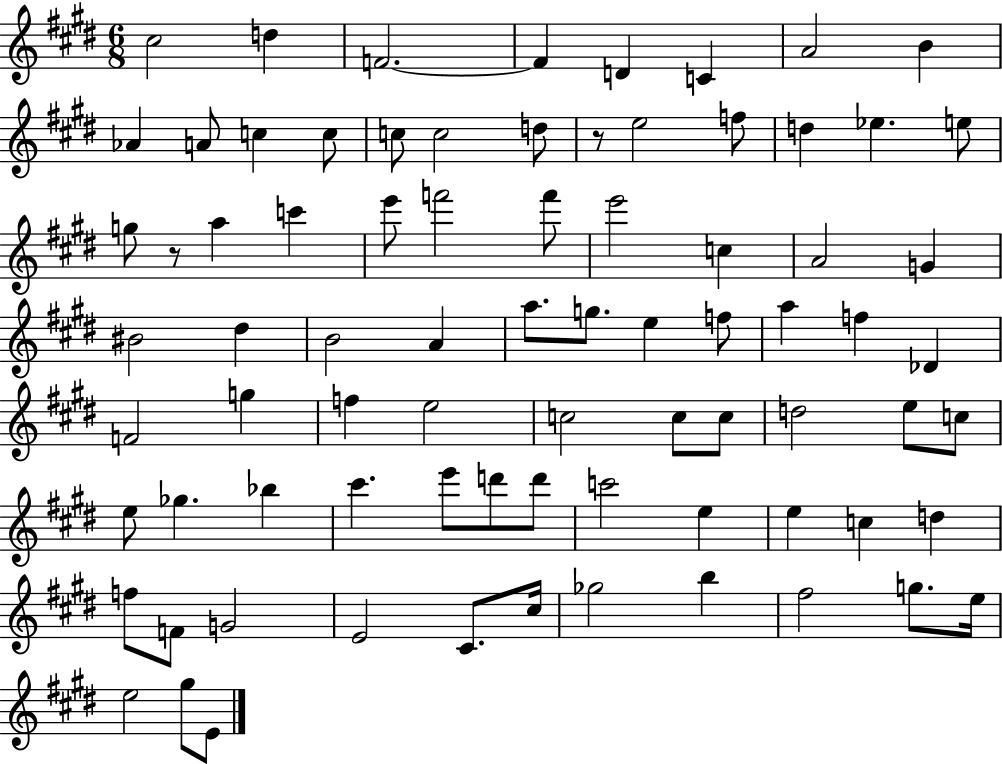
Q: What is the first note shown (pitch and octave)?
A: C#5